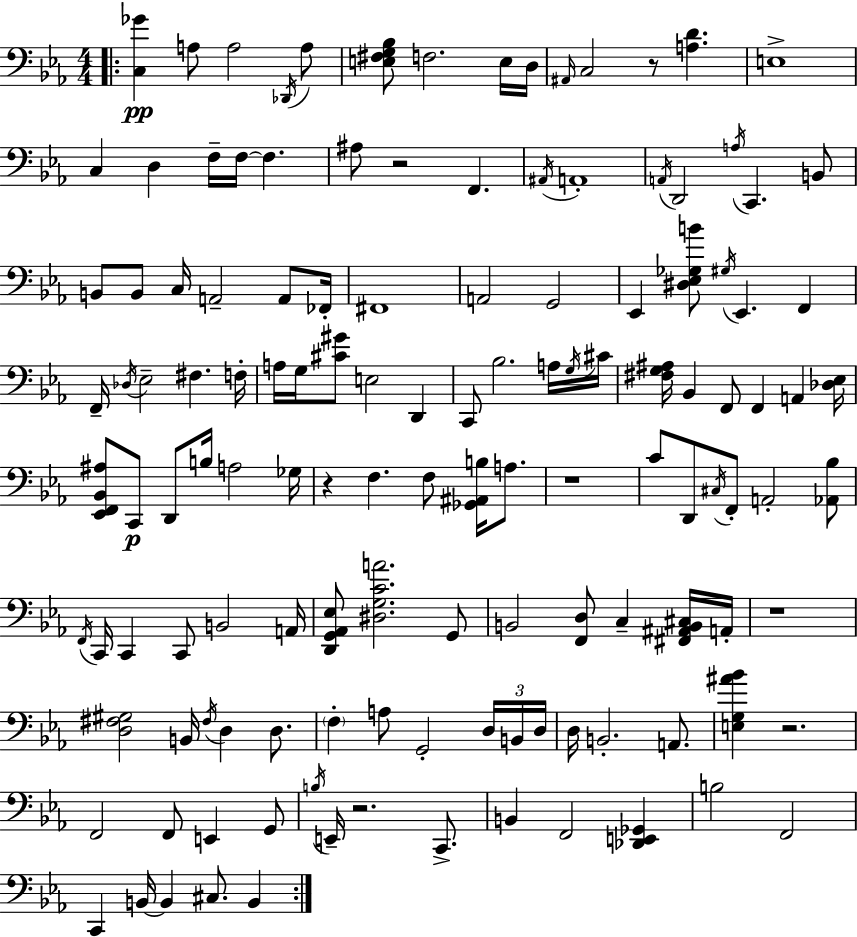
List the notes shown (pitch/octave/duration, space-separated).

[C3,Gb4]/q A3/e A3/h {Db2/s} A3/e [E3,F#3,G3,Bb3]/e F3/h. E3/s D3/s {A#2/s} C3/h R/e [A3,D4]/q. E3/w C3/q D3/q F3/s F3/s F3/q. A#3/e R/h F2/q. {A#2/s} A2/w {A2/s} D2/h {A3/s} C2/q. B2/e B2/e B2/e C3/s A2/h A2/e Fb2/s F#2/w A2/h G2/h Eb2/q [D#3,Eb3,Gb3,B4]/e {G#3/s} Eb2/q. F2/q F2/s {Db3/s} Eb3/h F#3/q. F3/s A3/s G3/s [C#4,G#4]/e E3/h D2/q C2/e Bb3/h. A3/s {G3/s} C#4/s [F#3,G3,A#3]/s Bb2/q F2/e F2/q A2/q [Db3,Eb3]/s [Eb2,F2,Bb2,A#3]/e C2/e D2/e B3/s A3/h Gb3/s R/q F3/q. F3/e [Gb2,A#2,B3]/s A3/e. R/w C4/e D2/e {C#3/s} F2/e A2/h [Ab2,Bb3]/e {F2/s} C2/s C2/q C2/e B2/h A2/s [D2,G2,Ab2,Eb3]/e [D#3,G3,C4,A4]/h. G2/e B2/h [F2,D3]/e C3/q [F#2,A#2,B2,C#3]/s A2/s R/w [D3,F#3,G#3]/h B2/s {F#3/s} D3/q D3/e. F3/q A3/e G2/h 3(D3/s B2/s D3/s) D3/s B2/h. A2/e. [E3,G3,A#4,Bb4]/q R/h. F2/h F2/e E2/q G2/e {B3/s} E2/s R/h. C2/e. B2/q F2/h [Db2,E2,Gb2]/q B3/h F2/h C2/q B2/s B2/q C#3/e. B2/q